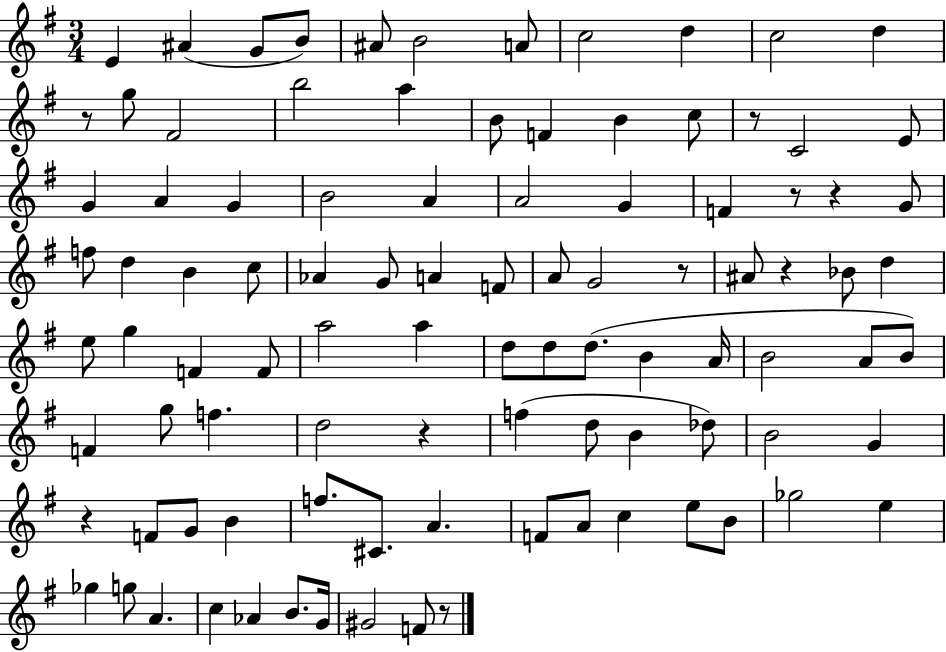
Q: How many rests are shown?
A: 9